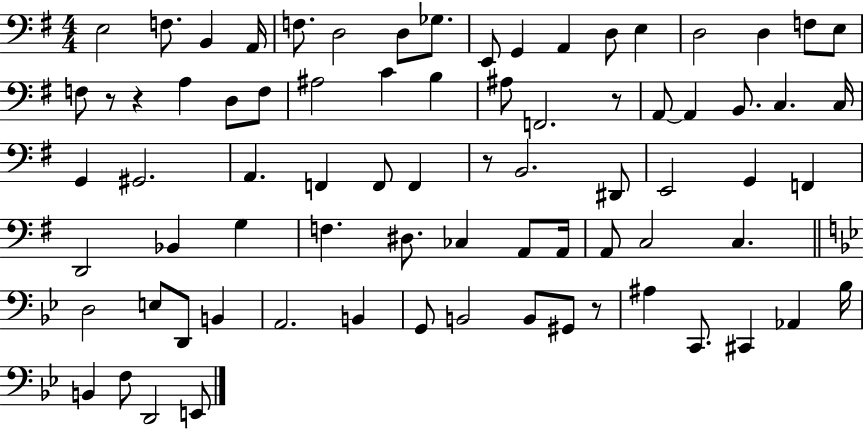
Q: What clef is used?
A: bass